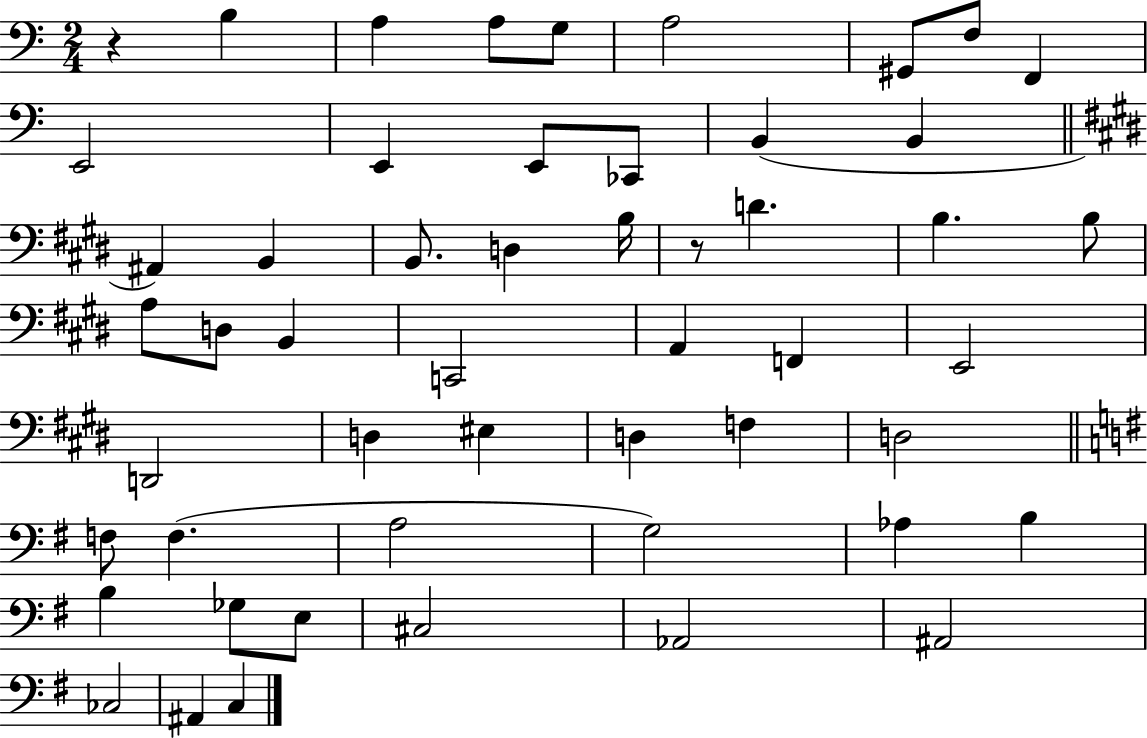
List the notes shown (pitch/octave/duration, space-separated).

R/q B3/q A3/q A3/e G3/e A3/h G#2/e F3/e F2/q E2/h E2/q E2/e Cb2/e B2/q B2/q A#2/q B2/q B2/e. D3/q B3/s R/e D4/q. B3/q. B3/e A3/e D3/e B2/q C2/h A2/q F2/q E2/h D2/h D3/q E#3/q D3/q F3/q D3/h F3/e F3/q. A3/h G3/h Ab3/q B3/q B3/q Gb3/e E3/e C#3/h Ab2/h A#2/h Cb3/h A#2/q C3/q